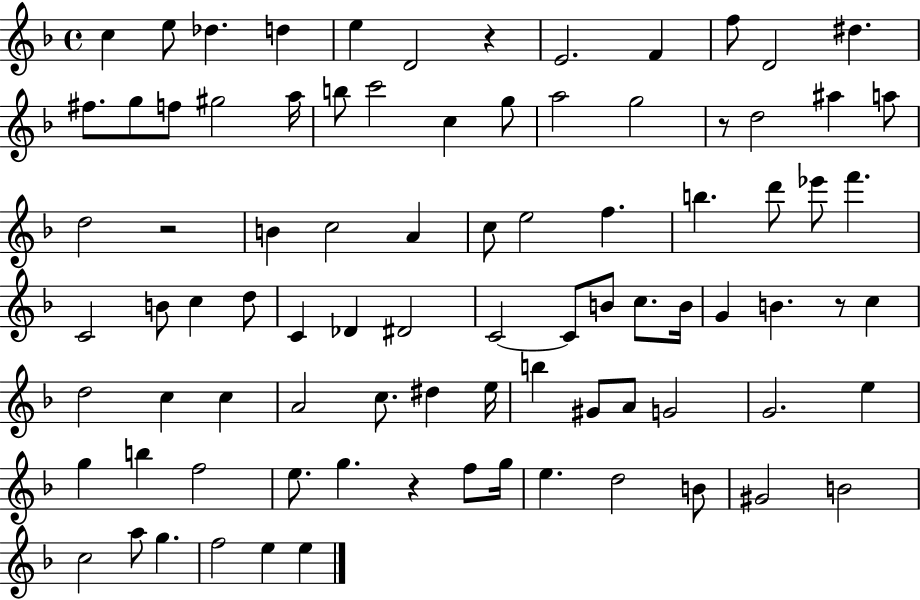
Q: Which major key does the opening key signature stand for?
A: F major